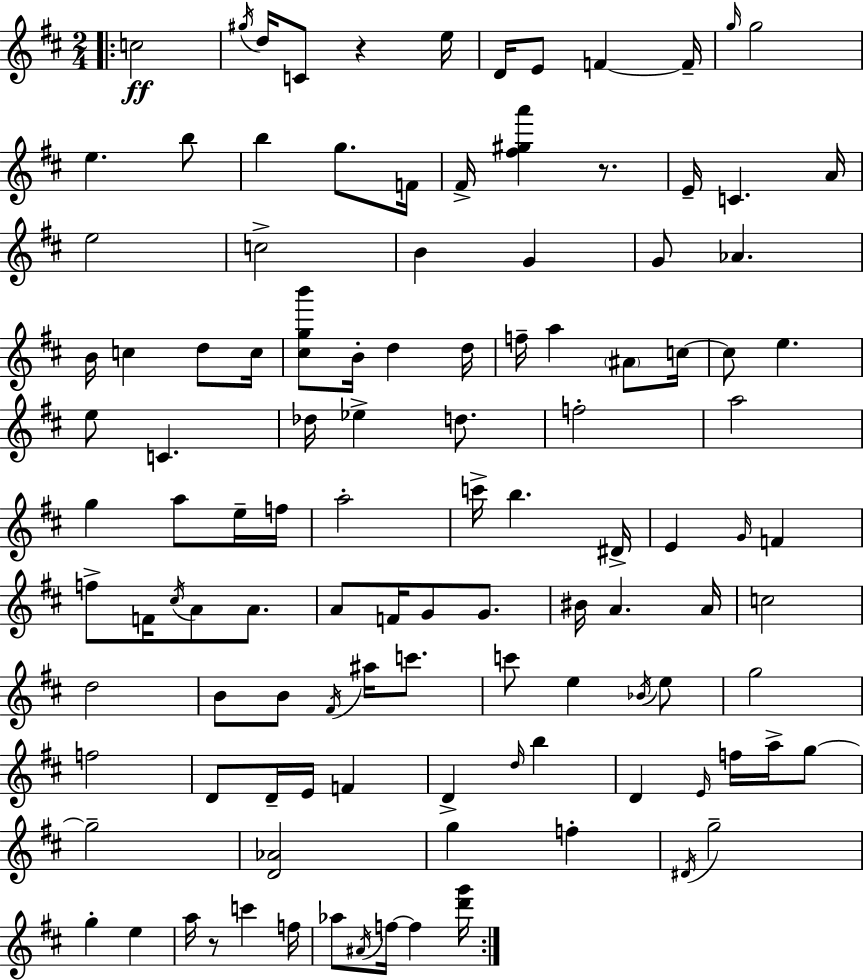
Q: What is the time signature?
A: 2/4